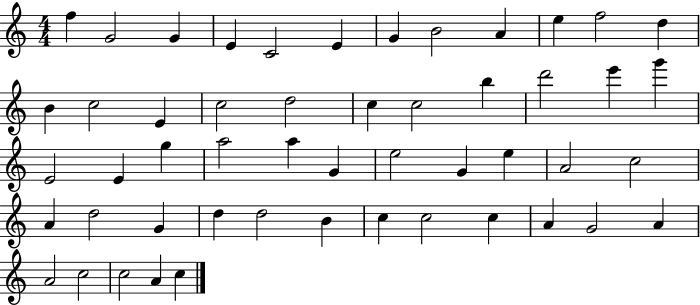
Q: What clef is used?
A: treble